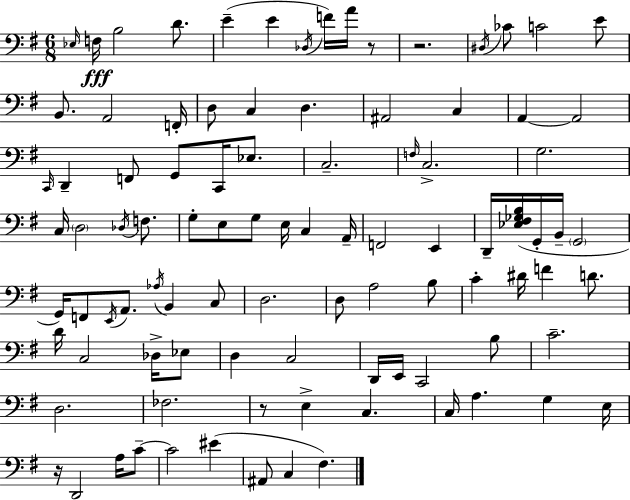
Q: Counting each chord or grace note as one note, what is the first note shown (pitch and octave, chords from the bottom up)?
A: Eb3